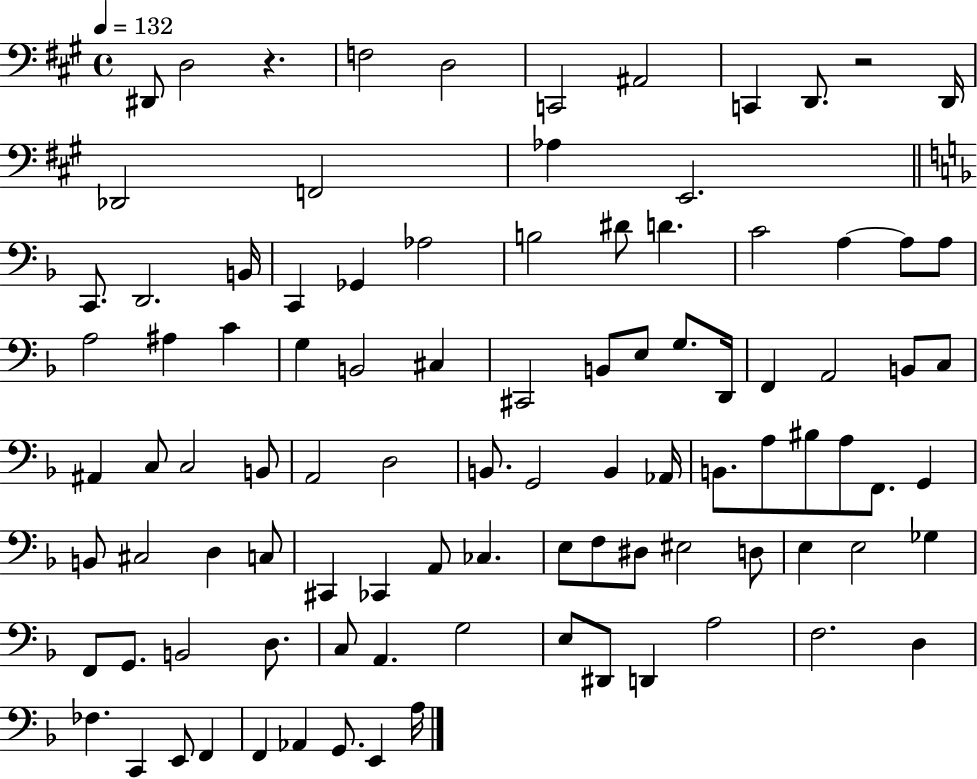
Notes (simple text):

D#2/e D3/h R/q. F3/h D3/h C2/h A#2/h C2/q D2/e. R/h D2/s Db2/h F2/h Ab3/q E2/h. C2/e. D2/h. B2/s C2/q Gb2/q Ab3/h B3/h D#4/e D4/q. C4/h A3/q A3/e A3/e A3/h A#3/q C4/q G3/q B2/h C#3/q C#2/h B2/e E3/e G3/e. D2/s F2/q A2/h B2/e C3/e A#2/q C3/e C3/h B2/e A2/h D3/h B2/e. G2/h B2/q Ab2/s B2/e. A3/e B#3/e A3/e F2/e. G2/q B2/e C#3/h D3/q C3/e C#2/q Cb2/q A2/e Cb3/q. E3/e F3/e D#3/e E#3/h D3/e E3/q E3/h Gb3/q F2/e G2/e. B2/h D3/e. C3/e A2/q. G3/h E3/e D#2/e D2/q A3/h F3/h. D3/q Fb3/q. C2/q E2/e F2/q F2/q Ab2/q G2/e. E2/q A3/s